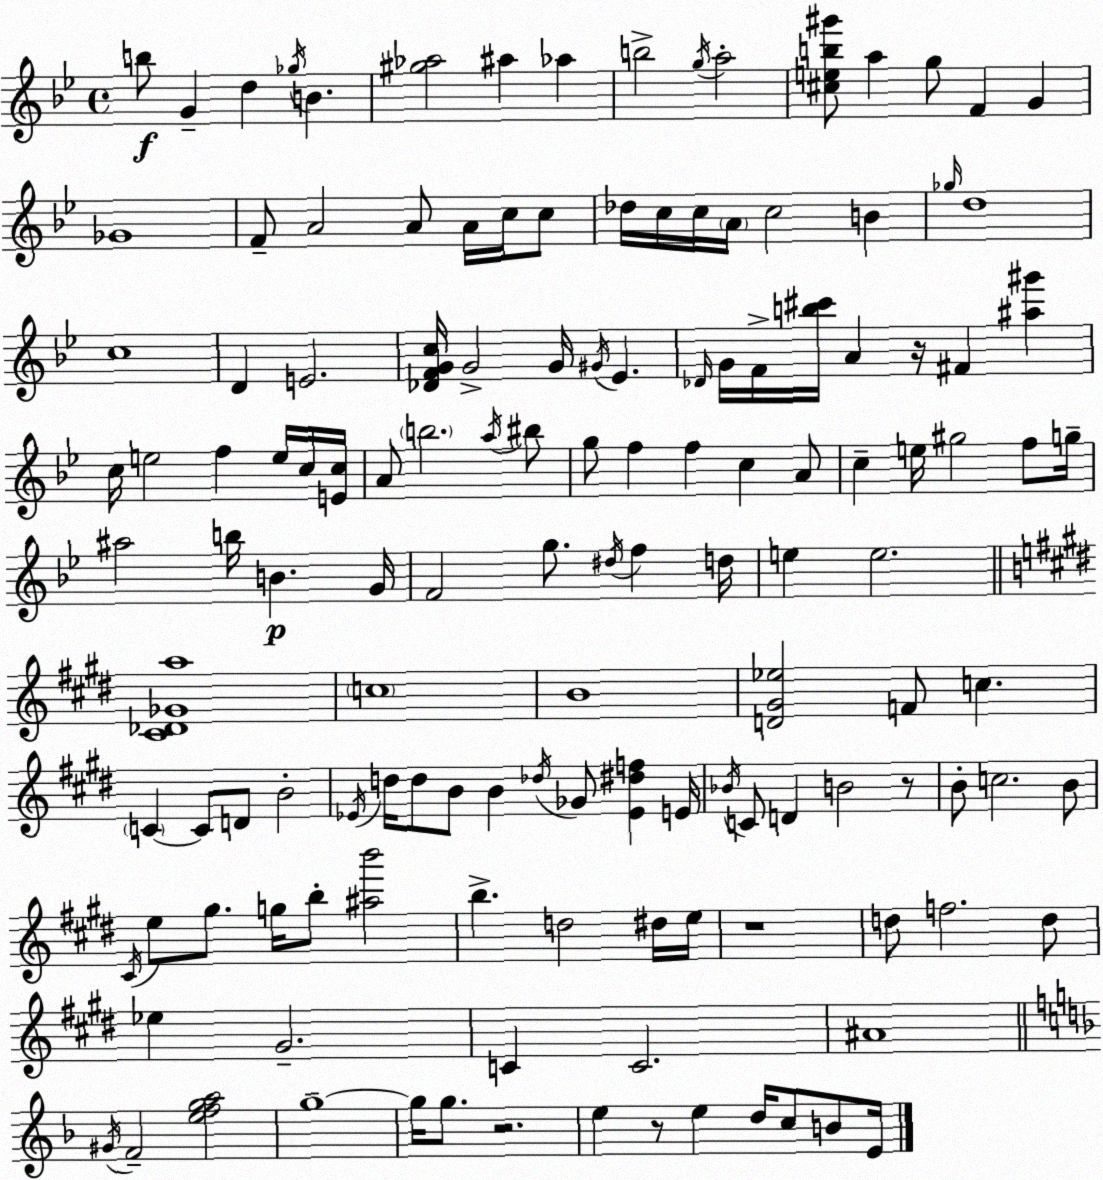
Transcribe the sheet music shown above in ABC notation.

X:1
T:
M:C
L:1/8
K:Gm
!f!=b !tenuto!G2 d2 {/_g/2} =B3 | [^g_a]4 ^a2 _a2 | !accent!=b4 {/g/2} .a4 | [^c=e=b^g'] a2 =g F2 =G2 |
_G8 | !tenuto!F A4 A A/2 c/2 c | _d/2 c/2 c/2 A/2 c4 =B2 | {_g/2} d8 |
c8 | D2 =E6 | [_DFGc]/2 !accent!G4 G/2 {/^G/2} E3 | {_D/2} G/2 !accent!F/2 [=b^c']/2 A2 z/2 ^F2 [^a^g']2 |
c/2 =e4 f2 =e/2 c/2 [=Ec]/2 | A =b6 {/a/2} ^b | g f2 f2 c2 A | !tenuto!c2 =e/2 ^g4 f !tenuto!=g/2 |
^a4 =b/2 !p!=B3 G/2 | F4 g3/2 {/^d/2} f2 =d/2 | =e2 =e6 ||
K:E
[C_D_Ga]8 | =c8 | B8 | [=DG_e]4 =F =c3 |
=C2- =C =D .B4 | {/_E/2} =d/2 =d B B2 {/_d/2} _G [_E^d=f]2 =E/2 | {/_B/2} =C =D2 =B4 z | .B =c6 B |
{/C/2} e g3/2 =g/2 .b [^ab']4 | !accent!b3 =d4 ^d/2 e/2 | z8 | =d =f6 =d |
_e2 !tenuto!G6 | =C2 =C6 | ^A8 ||
K:Dm
{/^G/2} !tenuto!F4 [ef=ga]4 | !tenuto!g8- | g/2 g3/2 z6 | e2 z e2 d/2 c =B E/2 |]